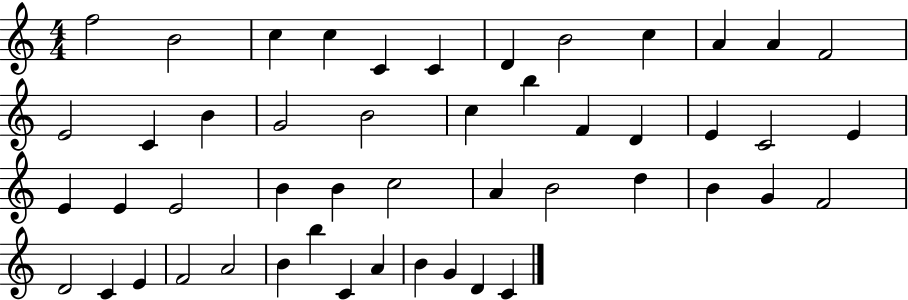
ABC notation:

X:1
T:
M:4/4
L:1/8
K:C
f4 B4 | c2 c2 C2 C2 | D2 B4 c2 | A2 A2 F4 |
E4 C2 B2 | G4 B4 | c2 b2 F2 D2 | E2 C4 E2 |
E2 E2 E4 | B2 B2 c4 | A2 B4 d2 | B2 G2 F4 |
D4 C2 E2 | F4 A4 | B2 b2 C2 A2 | B2 G2 D2 C2 |]